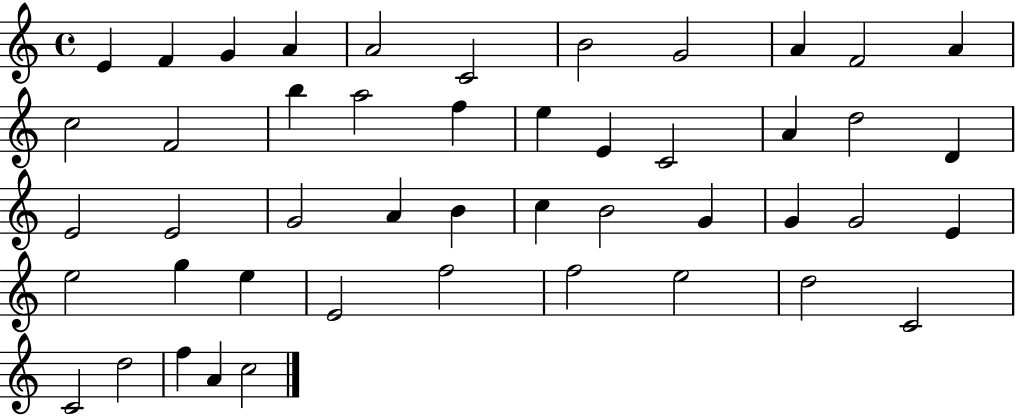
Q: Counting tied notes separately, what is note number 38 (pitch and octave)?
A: F5